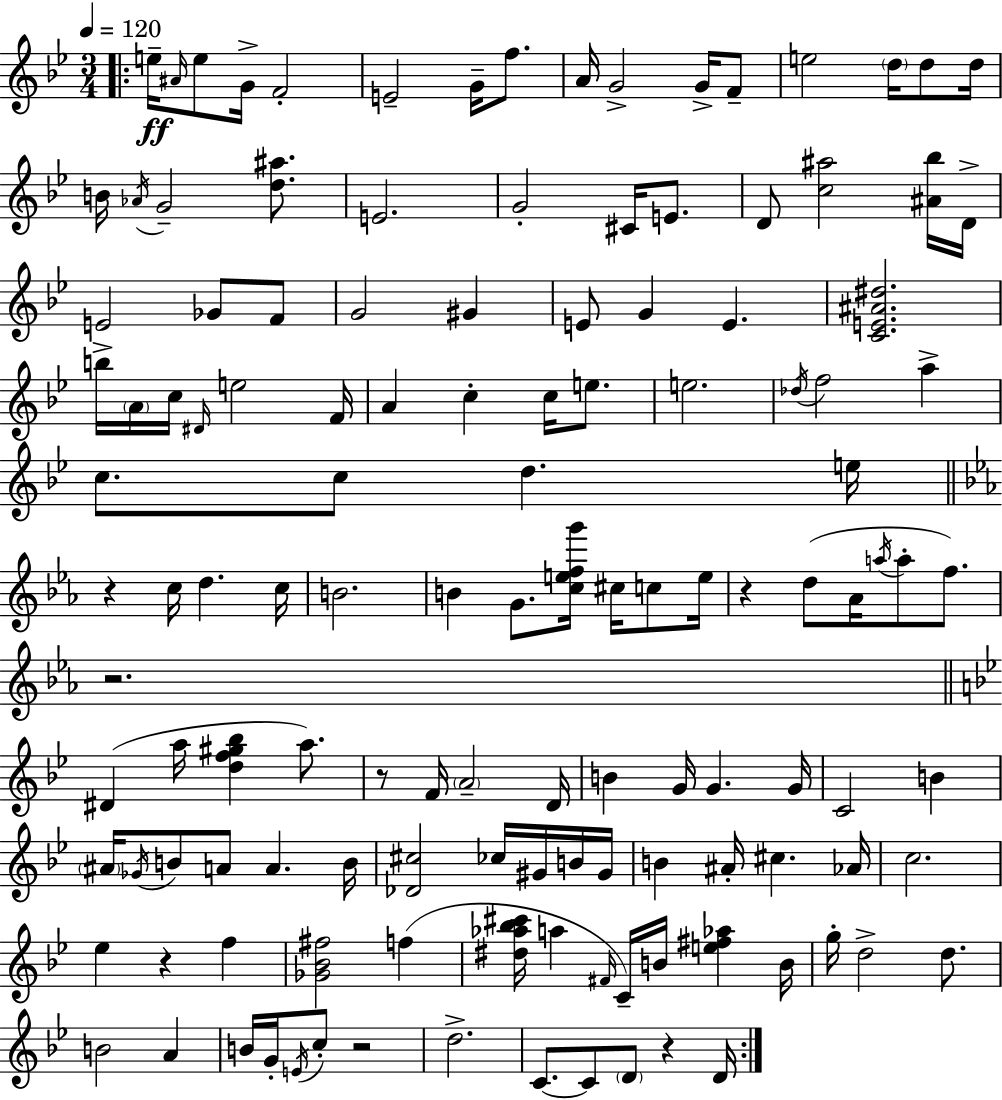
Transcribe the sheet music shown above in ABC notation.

X:1
T:
M:3/4
L:1/8
Q:1/4=120
K:Bb
|: !ff!!tenuto!=e/2 {^A/2} =e !accent!G/2 .F4 | !tenuto!=E4 !tenuto!G/2 f3/2 | A/2 !accent!G4 !accent!G/2 !tenuto!F | =e4 d/2 d d/2 |
=B/2 {/_A/2} !tenuto!G4 [d^a]3/2 | =E6 | .G4 ^C/2 =E3/2 | D [c^a]4 [^Ab]/2 !accent!D/2 |
=E4 _G F | G4 ^G2 | =E G2 =E3 | [C=E^A^d]6 |
!accent!=b/2 A/2 c/2 {^D/2} =e4 F/2 | A2 .c2 c/2 =e3/2 | =e6 | {/_d/2} f4 !accent!a2 |
c3/2 c d3 =e/2 ||
K:Eb
z2 c/2 d3 c/2 | =B6 | =B2 G3/2 [c=efg']/2 ^c/2 =c =e/2 | z2 (d A/2 {/=a/2} .=a f3/2) |
z6 ||
K:Bb
(^D2 a/2 [=df^gb]2 a3/2) | z F/2 !tenuto!A4 D/2 | =B2 G/2 G3 G/2 | C4 =B2 |
^A/2 {/_G/2} =B =A =A3 =B/2 | [_D^c]4 _c/2 ^G/2 =B/2 ^G/2 | =B2 .^A/2 ^c3 _A/2 | c6 |
e2 z2 f2 | [_GB^f]4 (=f2 | [^d_ab^c']/2 =a2 {^F/2} !tenuto!=C/2) =B/2 [=e^f_a]2 =B/2 | .g/2 !accent!d4 d3/2 |
=B4 A2 | =B/2 .G/2 {/=E/2} .c z4 | !accent!d6 | C3/2- C D z2 D/2 :|